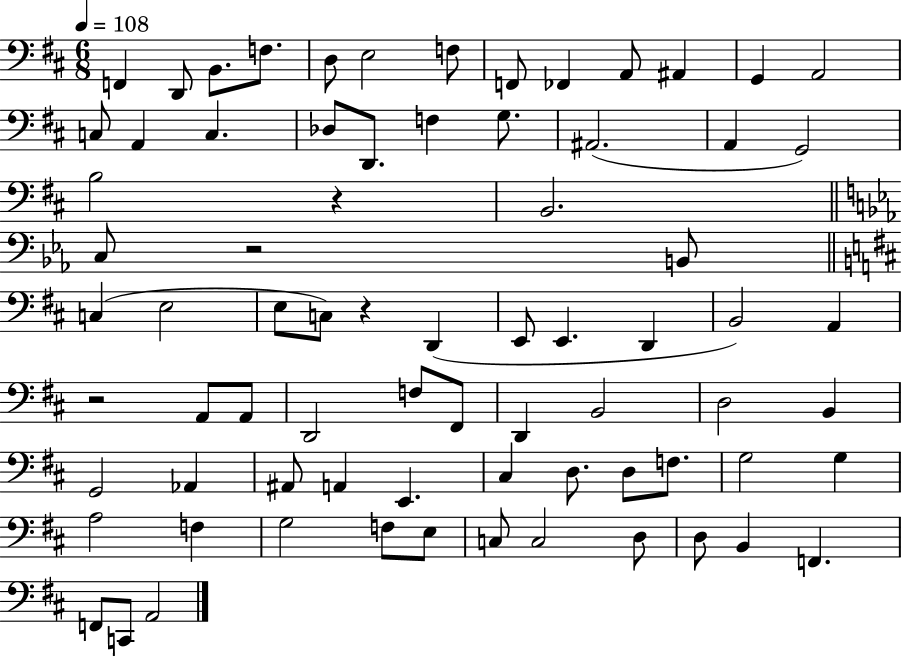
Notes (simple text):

F2/q D2/e B2/e. F3/e. D3/e E3/h F3/e F2/e Fb2/q A2/e A#2/q G2/q A2/h C3/e A2/q C3/q. Db3/e D2/e. F3/q G3/e. A#2/h. A2/q G2/h B3/h R/q B2/h. C3/e R/h B2/e C3/q E3/h E3/e C3/e R/q D2/q E2/e E2/q. D2/q B2/h A2/q R/h A2/e A2/e D2/h F3/e F#2/e D2/q B2/h D3/h B2/q G2/h Ab2/q A#2/e A2/q E2/q. C#3/q D3/e. D3/e F3/e. G3/h G3/q A3/h F3/q G3/h F3/e E3/e C3/e C3/h D3/e D3/e B2/q F2/q. F2/e C2/e A2/h